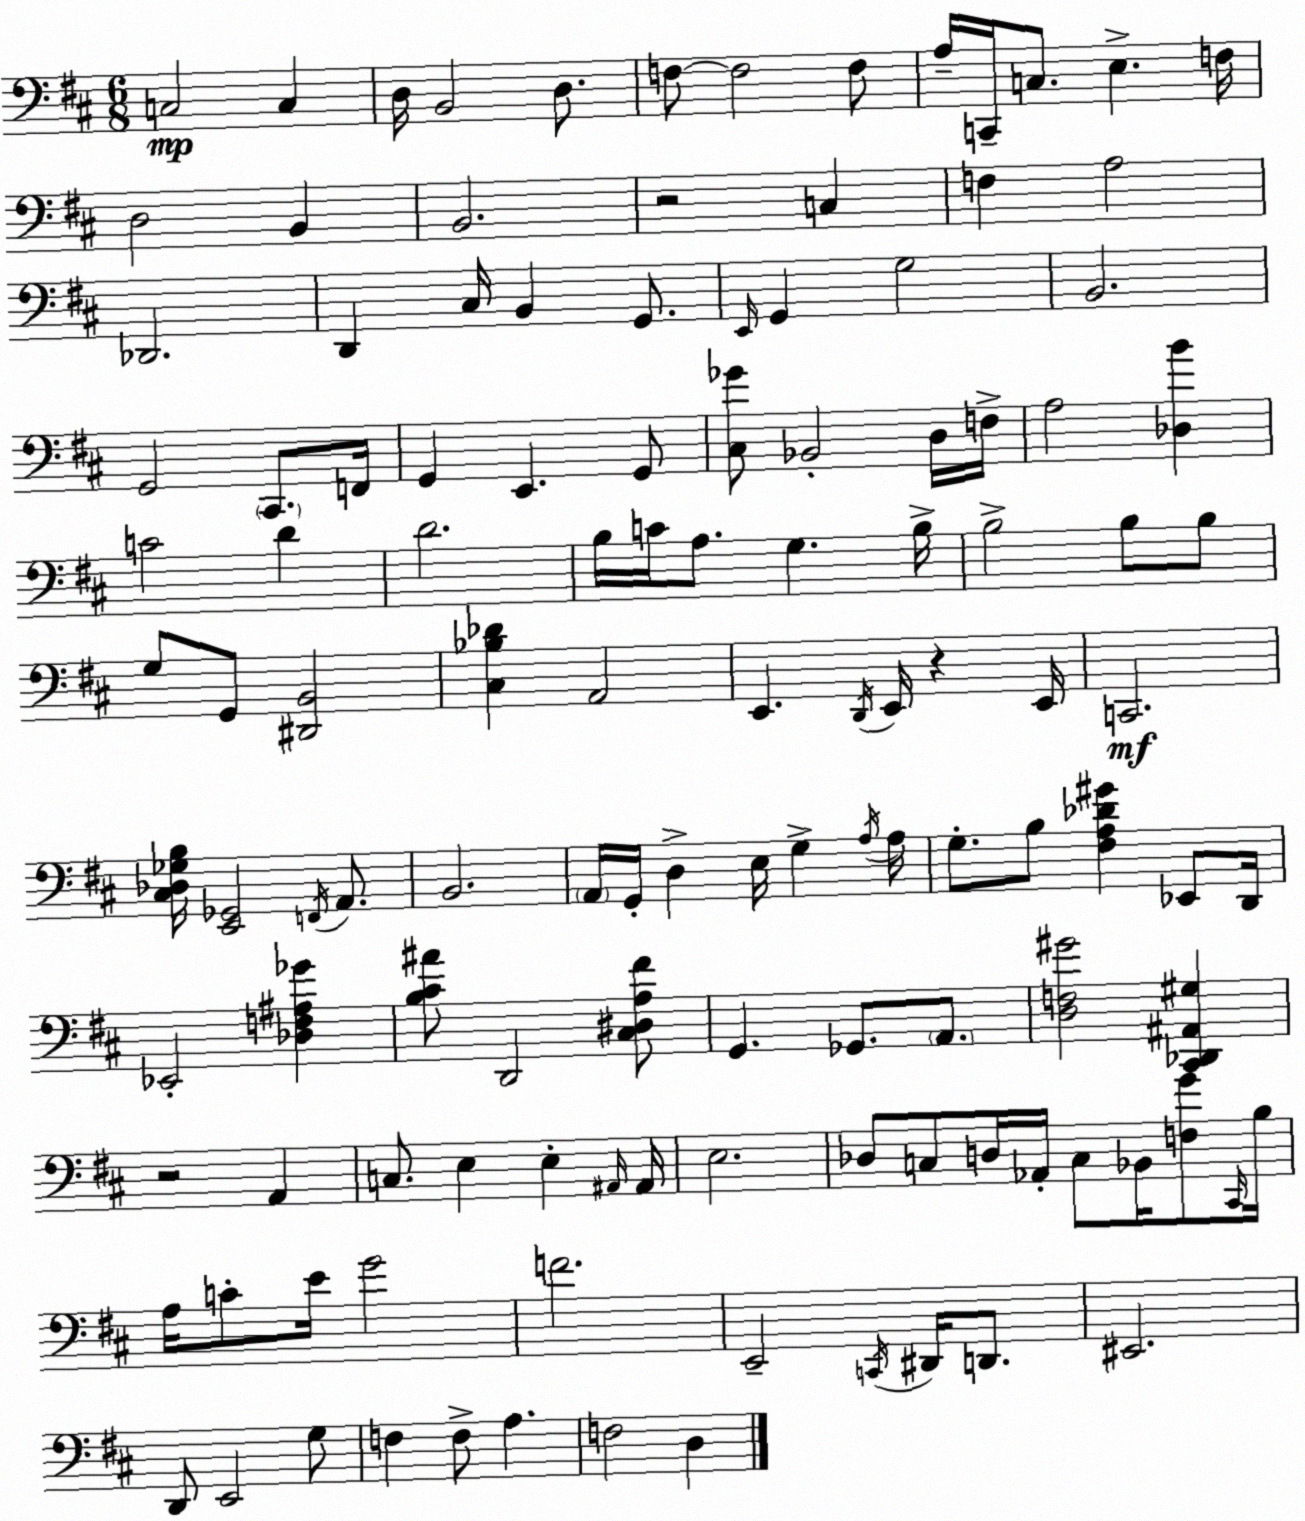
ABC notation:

X:1
T:
M:6/8
L:1/8
K:D clef=bass
!mp!=C,4 =C,2 | D,/2 B,,4 D,3/2 | =F,- =F,4 =F, | !tenuto!A,/2 !tenuto!=C,,/2 =C,3/2 !accent!E,3 =F,/2 |
D,4 B,,2 | B,,6 | z4 =C,2 | =F,2 A,4 |
_D,,6 | D,,2 C,/2 B,,2 G,,3/2 | {E,,/2} G,,2 G,4 | B,,6 |
G,,4 C,,3/2 =F,,/2 | G,,2 E,,3 G,, | [C,_G] ._B,,4 D,/2 !accent!=F,/2 | A,4 [_D,B]2 |
=C4 D2 | D6 | B,/2 =C/2 A,3/2 G,3 !accent!B,/2 | !accent!B,4 B, B, |
G, G,, [^D,,B,,]4 | [C,_B,_D]2 A,,4 | E,,3 {/D,,/2} E,,/2 z2 E,,/2 | !mf!=C,,6 |
[C,_D,_G,B,]/2 [E,,_G,,]4 {/=F,,/2} A,,3/2 | B,,6 | A,,/2 .G,,/2 !accent!D,2 E,/2 !accent!G,2 {/A,/2} A,/2 | .G,3/2 B, [F,A,_D^G]2 _E,, =D,,/2 |
._E,,4 [_D,=F,^A,_G]2 | [B,C^A] D,,4 [C,^D,=A,F] | G,,3 _G,,3/2 A,,3/2 | [D,=F,^G]4 [C,,_D,,^A,,^G,]2 |
z4 A,,2 | =C,3/2 E,2 .E,2 {^A,,/2} ^A,,/2 | E,6 | _D, =C, =D,/2 ._A,,/2 =C, _B,,/2 [=F,G] {^C,,/2} =B,/2 |
A,/2 .=C E/2 G4 | =F6 | !tenuto!E,,4 {/=C,,/2} ^D,,/2 =D,,3/2 | ^E,,6 |
D,, E,,4 G, | =F,2 !accent!=F, A,3 | =F,4 D,2 |]